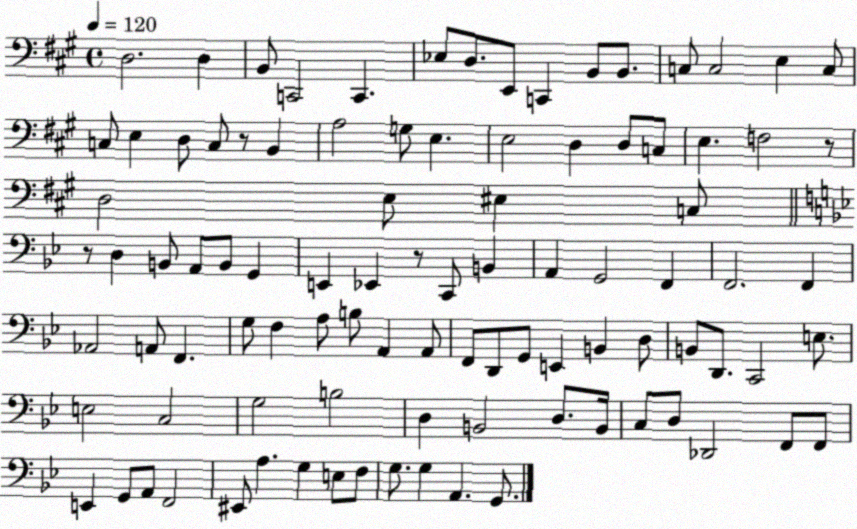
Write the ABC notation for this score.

X:1
T:
M:C
L:1/8
Q:1/4=120
K:A clef=bass
D,6 D,2 | B,, =C,,4 =C,,3 | _E, D,3/2 =E,, =C,,2 B,, B,,3/2 | =C, =C,4 E,2 =C, |
=C, E,2 D, =C, z B,,2 | A,4 =G, E,3 | E,4 D,2 D, =C, | E,3 =F,4 z |
D,4 E, ^E,2 =C, ||
K:Bb clef=bass
z D,2 =B,, A,, =B,, G,,2 | =E,,2 _E,,2 z C,, =B,,2 | A,,2 G,,4 F,,2 | F,,6 F,,2 |
_A,,4 =A,, F,,3 | G, F,2 A, =B, A,,2 A,, | F,, D,, G,, =E,,2 =B,,2 D, | =B,, D,,3/2 C,,4 =E,3/2 |
=E,4 C,4 | G,4 =B,4 | D,2 =B,,4 D,3/2 =B,,/2 | C, D, _D,,4 F,, F,, |
=E,,2 G,, A,, F,,4 | ^E,, A,3 G,2 =E, F, | G,3/2 G,2 A,,3 G,,3/2 |]